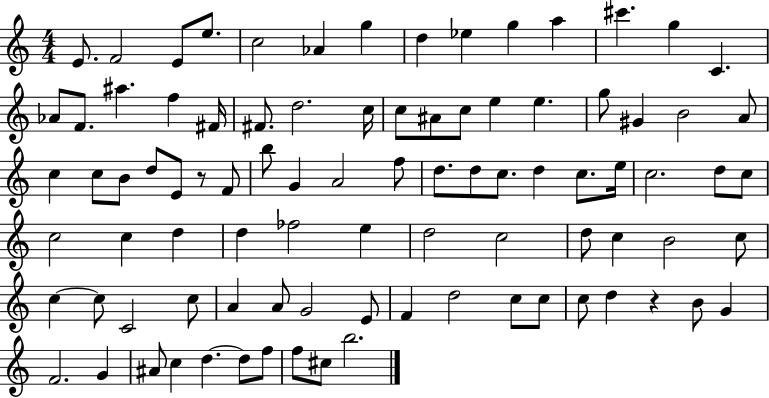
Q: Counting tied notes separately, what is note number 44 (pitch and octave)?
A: C5